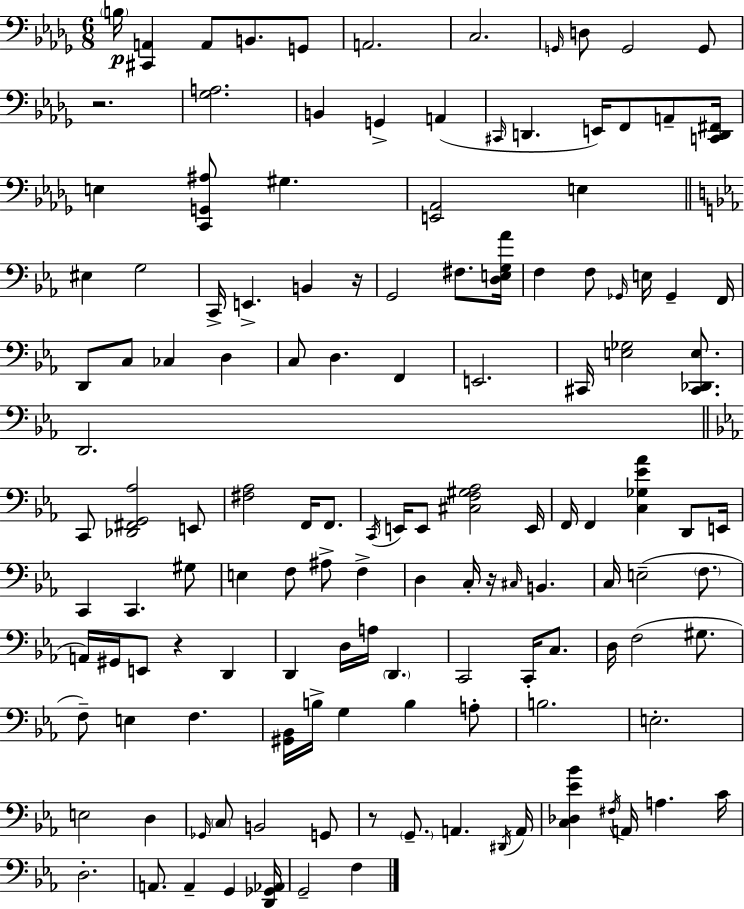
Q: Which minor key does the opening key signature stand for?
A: Bb minor